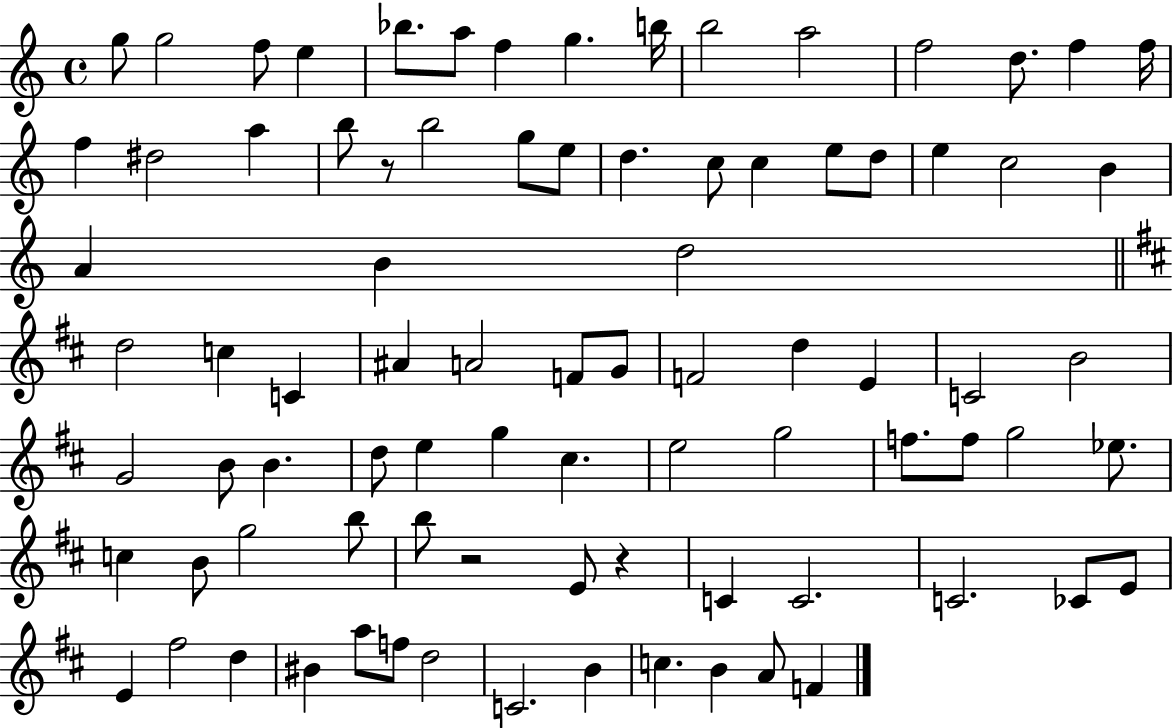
X:1
T:
M:C
L:1/8
K:C
g g4 f e2 | _b3/2 a f2 g3 =b/2 | b4 a4 | f4 d3/2 f2 f/2 |
f2 ^d4 a2 | b z b4 g e | d3 c c2 e d | e2 c4 B2 |
A2 B2 d4 ||
K:Bm
d4 =c2 =C2 | ^A2 =A4 =F G | =F4 d2 E2 | =C4 B4 |
G4 B B3 | d e2 g2 c3 | e4 g4 | =f3/2 =f g4 _e3/2 |
=c2 B g4 b | b z4 E z2 | =C2 =C6 | =C6 _C E |
E2 f4 d2 | ^B2 a =f d4 | =C6 B2 | =c3 B2 A =F2 |]